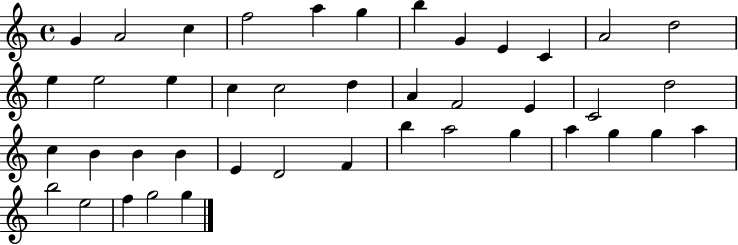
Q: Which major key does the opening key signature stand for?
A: C major